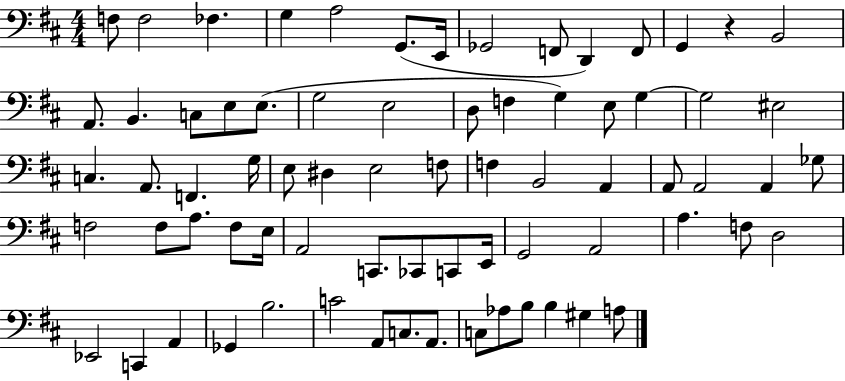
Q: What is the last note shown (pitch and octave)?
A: A3